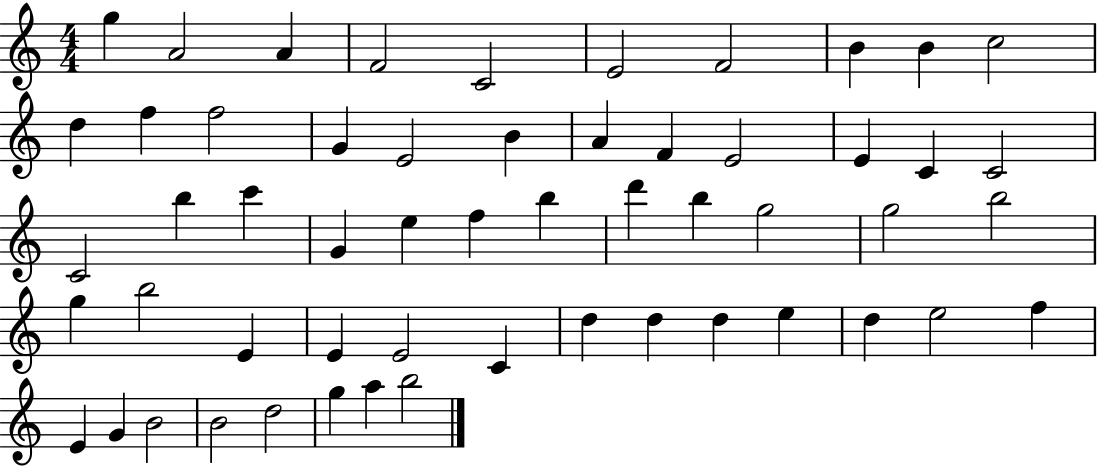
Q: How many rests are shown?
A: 0